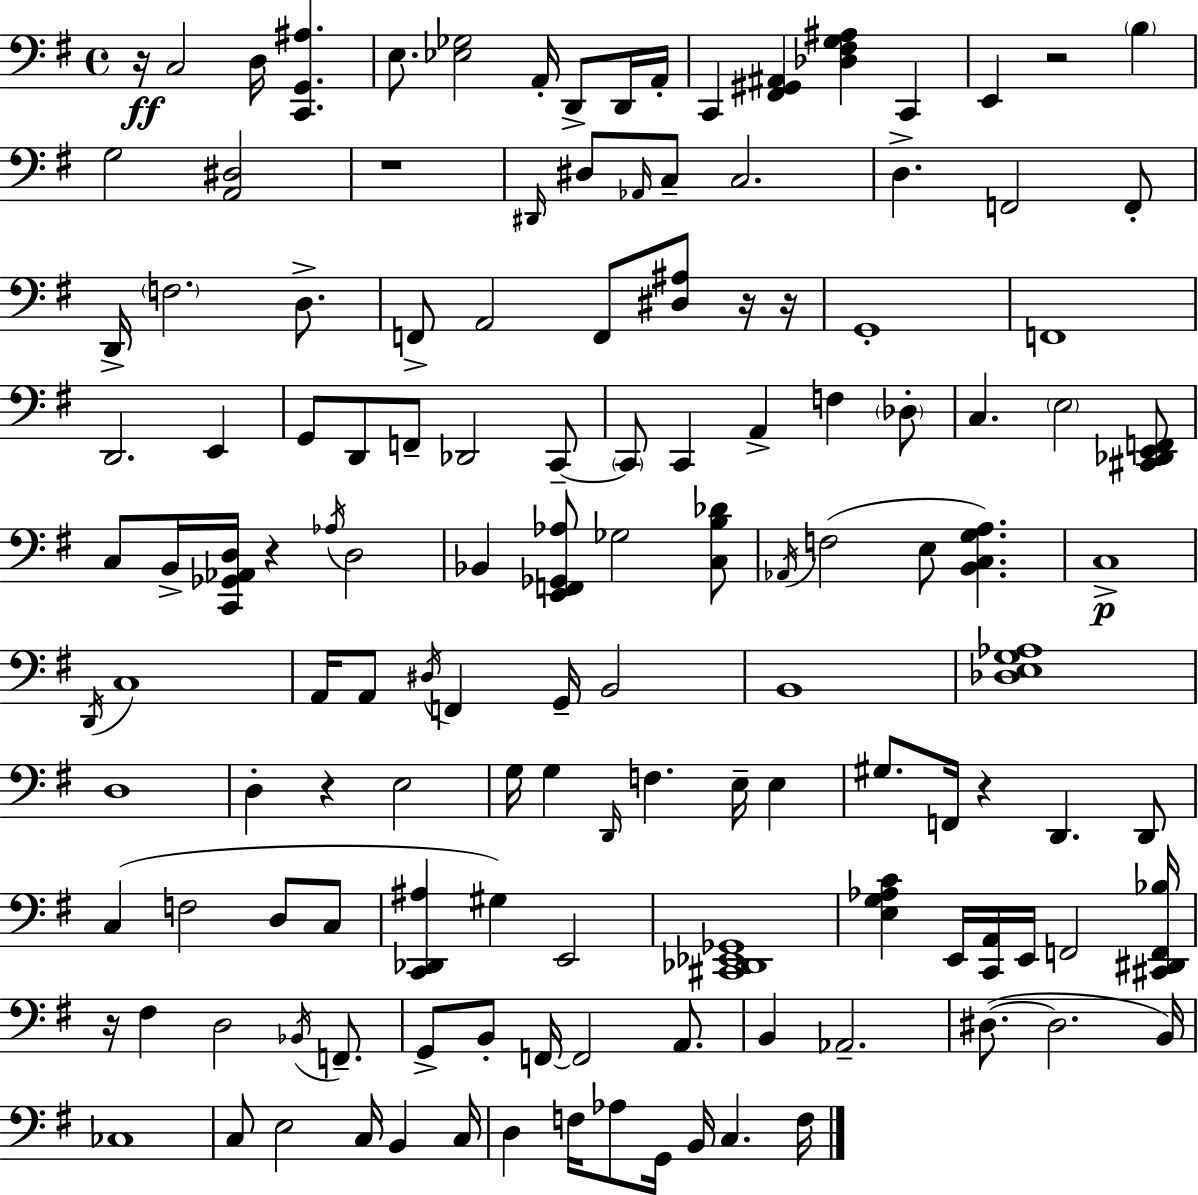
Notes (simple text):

R/s C3/h D3/s [C2,G2,A#3]/q. E3/e. [Eb3,Gb3]/h A2/s D2/e D2/s A2/s C2/q [F#2,G#2,A#2]/q [Db3,F#3,G3,A#3]/q C2/q E2/q R/h B3/q G3/h [A2,D#3]/h R/w {D#2/s} D#3/e {Ab2/s} C3/e C3/h. D3/q. F2/h F2/e D2/s F3/h. D3/e. F2/e A2/h F2/e [D#3,A#3]/e R/s R/s G2/w F2/w D2/h. E2/q G2/e D2/e F2/e Db2/h C2/e C2/e C2/q A2/q F3/q Db3/e C3/q. E3/h [C#2,Db2,E2,F2]/e C3/e B2/s [C2,Gb2,Ab2,D3]/s R/q {Ab3/s} D3/h Bb2/q [E2,F2,Gb2,Ab3]/e Gb3/h [C3,B3,Db4]/e {Ab2/s} F3/h E3/e [B2,C3,G3,A3]/q. C3/w {D2/s} C3/w A2/s A2/e {D#3/s} F2/q G2/s B2/h B2/w [Db3,E3,G3,Ab3]/w D3/w D3/q R/q E3/h G3/s G3/q {D2/s} F3/q. E3/s E3/q G#3/e. F2/s R/q D2/q. D2/e C3/q F3/h D3/e C3/e [C2,Db2,A#3]/q G#3/q E2/h [C#2,Db2,Eb2,Gb2]/w [E3,G3,Ab3,C4]/q E2/s [C2,A2]/s E2/s F2/h [C#2,D#2,F2,Bb3]/s R/s F#3/q D3/h {Bb2/s} F2/e. G2/e B2/e F2/s F2/h A2/e. B2/q Ab2/h. D#3/e. D#3/h. B2/s Cb3/w C3/e E3/h C3/s B2/q C3/s D3/q F3/s Ab3/e G2/s B2/s C3/q. F3/s